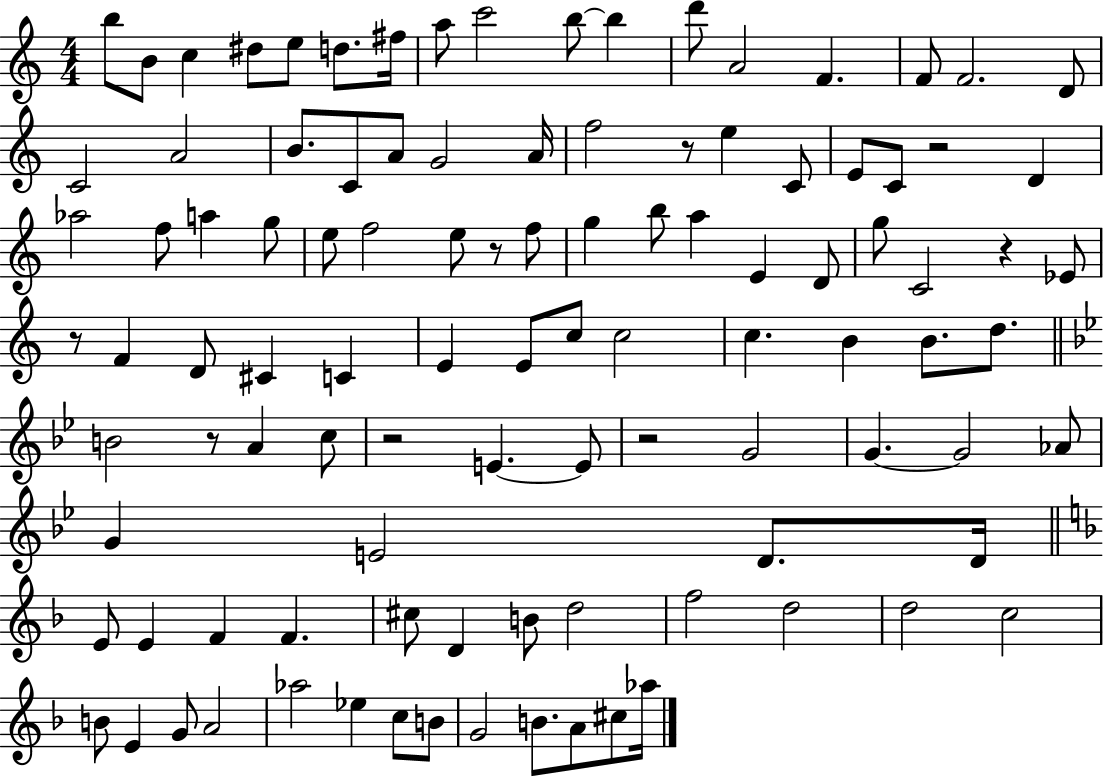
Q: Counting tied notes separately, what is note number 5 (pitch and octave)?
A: E5